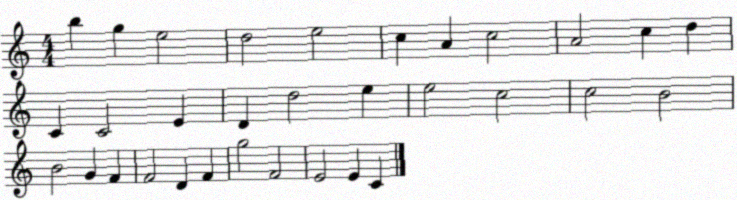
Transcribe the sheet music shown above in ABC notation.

X:1
T:
M:4/4
L:1/8
K:C
b2 g2 e4 | d4 e4 | c2 A2 c4 | A4 c2 d2 |
C2 C4 E2 | D2 d4 e2 | e4 c4 | c4 B4 |
B4 G2 F2 | F4 D2 F2 | g4 F4 | E4 E2 C2 |]